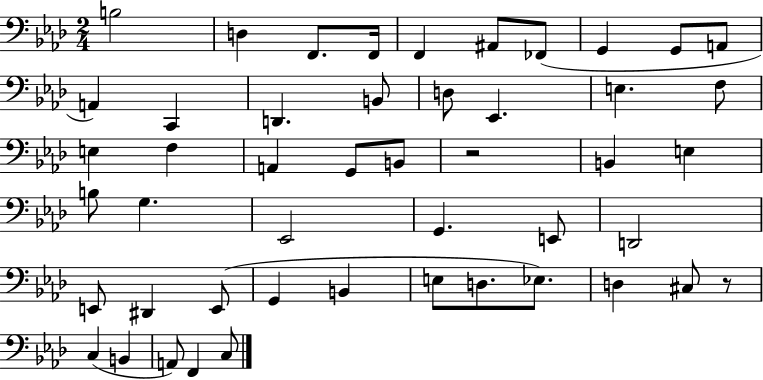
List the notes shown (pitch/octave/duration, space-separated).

B3/h D3/q F2/e. F2/s F2/q A#2/e Fb2/e G2/q G2/e A2/e A2/q C2/q D2/q. B2/e D3/e Eb2/q. E3/q. F3/e E3/q F3/q A2/q G2/e B2/e R/h B2/q E3/q B3/e G3/q. Eb2/h G2/q. E2/e D2/h E2/e D#2/q E2/e G2/q B2/q E3/e D3/e. Eb3/e. D3/q C#3/e R/e C3/q B2/q A2/e F2/q C3/e